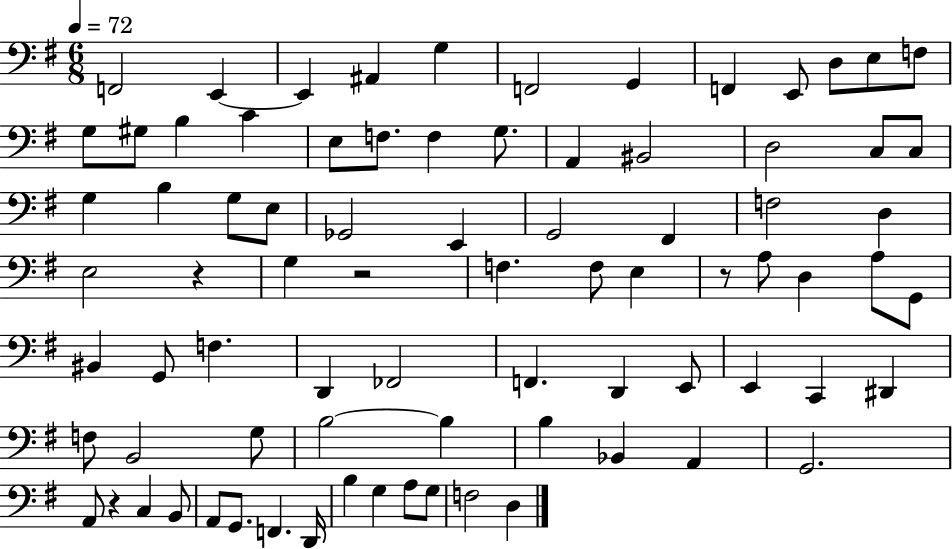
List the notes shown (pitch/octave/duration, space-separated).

F2/h E2/q E2/q A#2/q G3/q F2/h G2/q F2/q E2/e D3/e E3/e F3/e G3/e G#3/e B3/q C4/q E3/e F3/e. F3/q G3/e. A2/q B#2/h D3/h C3/e C3/e G3/q B3/q G3/e E3/e Gb2/h E2/q G2/h F#2/q F3/h D3/q E3/h R/q G3/q R/h F3/q. F3/e E3/q R/e A3/e D3/q A3/e G2/e B#2/q G2/e F3/q. D2/q Fb2/h F2/q. D2/q E2/e E2/q C2/q D#2/q F3/e B2/h G3/e B3/h B3/q B3/q Bb2/q A2/q G2/h. A2/e R/q C3/q B2/e A2/e G2/e. F2/q. D2/s B3/q G3/q A3/e G3/e F3/h D3/q